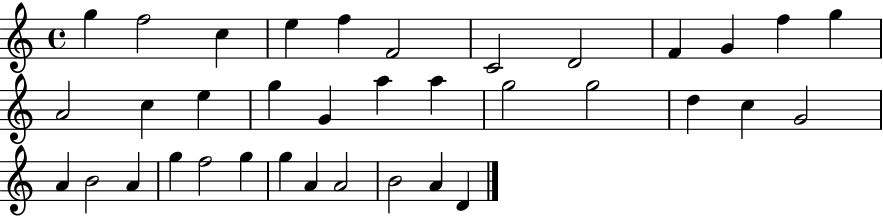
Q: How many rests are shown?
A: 0